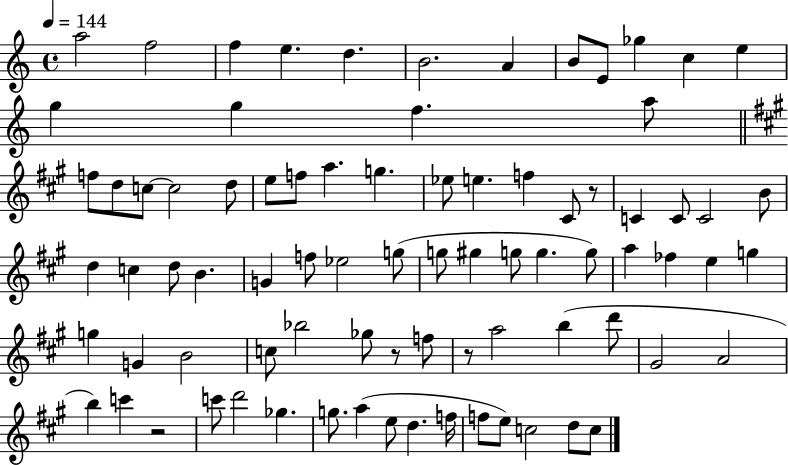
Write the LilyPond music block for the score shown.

{
  \clef treble
  \time 4/4
  \defaultTimeSignature
  \key c \major
  \tempo 4 = 144
  a''2 f''2 | f''4 e''4. d''4. | b'2. a'4 | b'8 e'8 ges''4 c''4 e''4 | \break g''4 g''4 f''4. a''8 | \bar "||" \break \key a \major f''8 d''8 c''8~ c''2 d''8 | e''8 f''8 a''4. g''4. | ees''8 e''4. f''4 cis'8 r8 | c'4 c'8 c'2 b'8 | \break d''4 c''4 d''8 b'4. | g'4 f''8 ees''2 g''8( | g''8 gis''4 g''8 g''4. g''8) | a''4 fes''4 e''4 g''4 | \break g''4 g'4 b'2 | c''8 bes''2 ges''8 r8 f''8 | r8 a''2 b''4( d'''8 | gis'2 a'2 | \break b''4) c'''4 r2 | c'''8 d'''2 ges''4. | g''8. a''4( e''8 d''4. f''16 | f''8 e''8) c''2 d''8 c''8 | \break \bar "|."
}